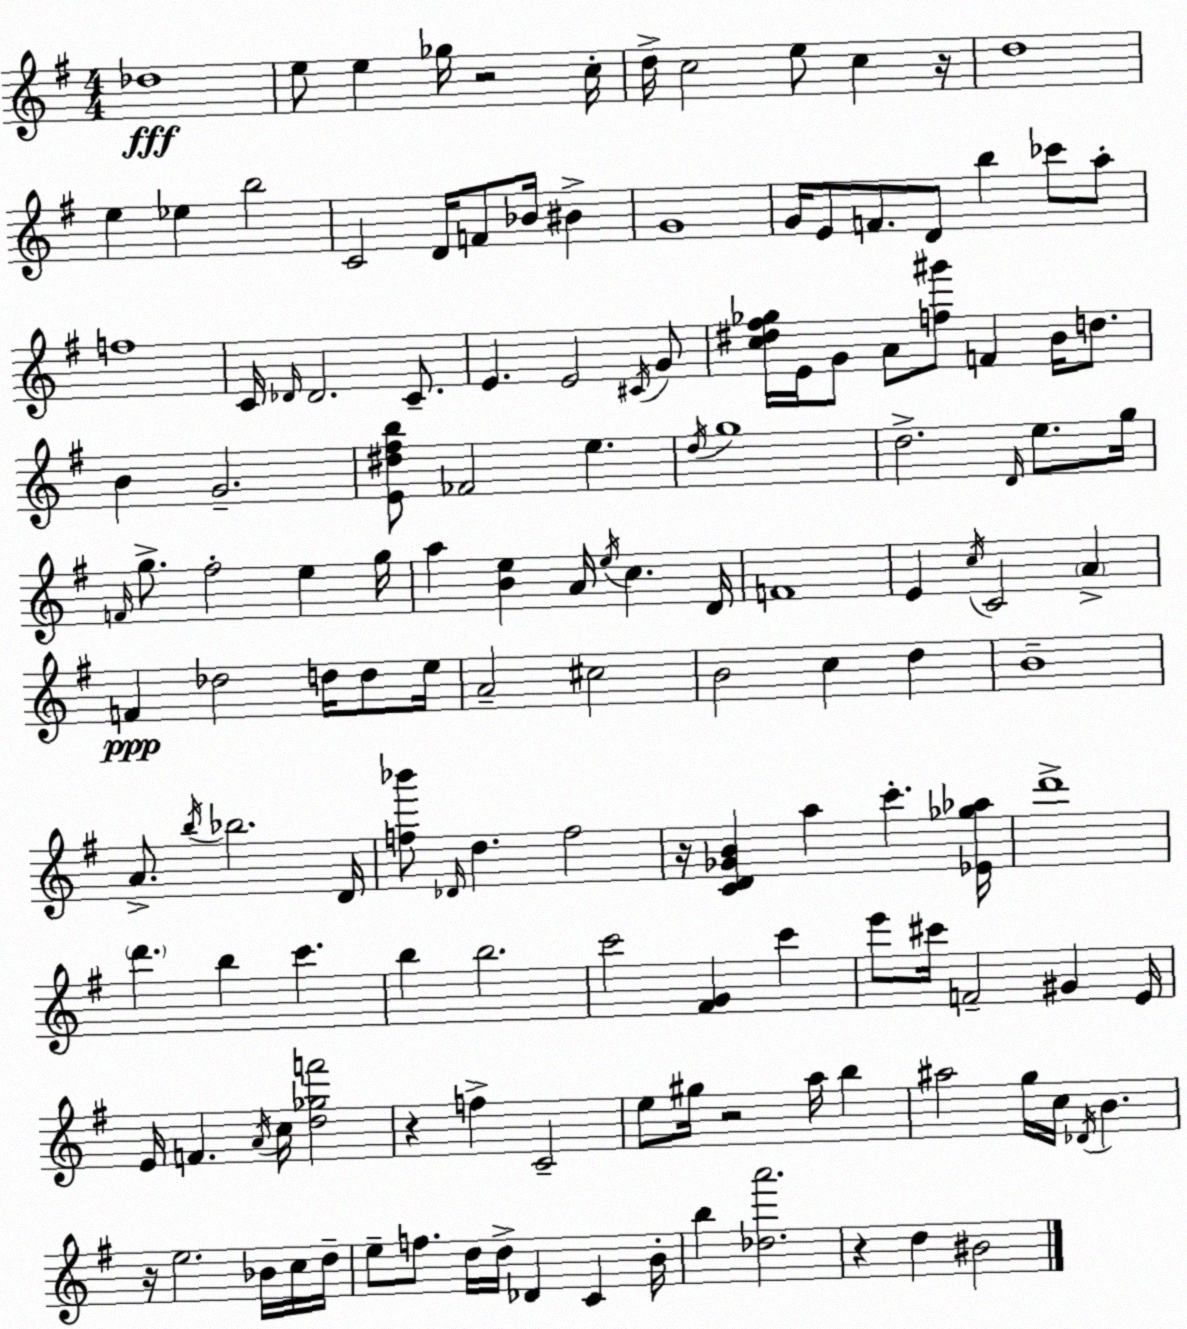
X:1
T:
M:4/4
L:1/8
K:G
!fff!_d8 | e e2 _g/2 z4 .c/2 | !accent!d/2 c4 e c2 z/2 | d8 |
e2 _e2 b4 | C4 D/2 =F _B/2 !accent!^B2 | G8 | G/2 E =F3/2 D b2 _c' .a |
=f8 | C/2 {_D/2} _D6 !tenuto!C3/2 | E3 E4 {/^C/2} G | [c^df_g]/2 E/2 =G A [=f^g'] =F2 B/2 =d3/2 |
B2 !tenuto!G6 | [E^dfb] _F4 e3 | {/d/2} g8 | !accent!d6 {D/2} e3/2 g/2 |
{=F/2} !accent!g3/2 .^f4 e2 g/2 | a2 [Be]2 A/2 {/e/2} c3 D/2 | =F8 | E2 {/c/2} C4 !accent!A2 |
!ppp!=F2 _d4 =d/2 =d e/2 | !tenuto!A4 ^c4 | B4 c2 d2 | !tenuto!B8 |
!accent!A3/2 {/b/2} _b6 D/2 | [=f_b'] {_D/2} =d3 =f4 | z/2 [CD_GB]2 a2 .c'3 [_E_g_a]/2 | !accent!d'8 |
d'3 b2 c'3 | b2 b6 | c'4 [FG]2 c'2 | e' ^c'/2 !tenuto!=F4 ^G2 E/2 |
E/2 =F3 {/A/2} c/2 [d_g=f']4 | z2 !accent!=f2 !tenuto!C4 | e ^g/2 z4 a/2 b2 | ^a4 g/2 c/2 {/_D/2} B3 |
z/2 e6 _B/2 c/2 !tenuto!d/2 | !tenuto!e =f3/2 d/2 !accent!d/2 _D2 C2 .B/2 | b2 [_da']6 | z2 d2 ^B4 |]